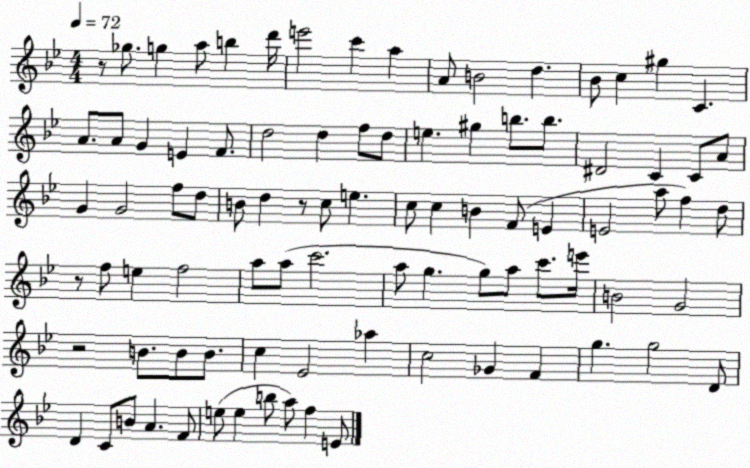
X:1
T:
M:4/4
L:1/8
Q:1/4=72
K:Bb
z _g3/2 =g2 a =b2 d'/2 | =e'4 c'2 a2 | A =B4 d3 | B c2 ^g2 C3 |
A3/2 A G2 =E2 F3/2 | d4 d2 f d | =e3 ^g2 =b3/2 =b3/2 | ^D4 C2 C A |
G2 G4 f d | =B d2 z c =e3 | c c2 =B2 (F =E2 | =E4 a f2) d |
z f =e2 f4 | a (a c'6 | a g3 g) a c'3/2 =e'/2 | =B4 G4 |
z4 =B3/2 =B =B3/2 | c2 E4 _a2 | c4 _G2 F2 | g3 g4 D |
D2 C =B A3 F | (=e =e2 =b a) f2 =E |]